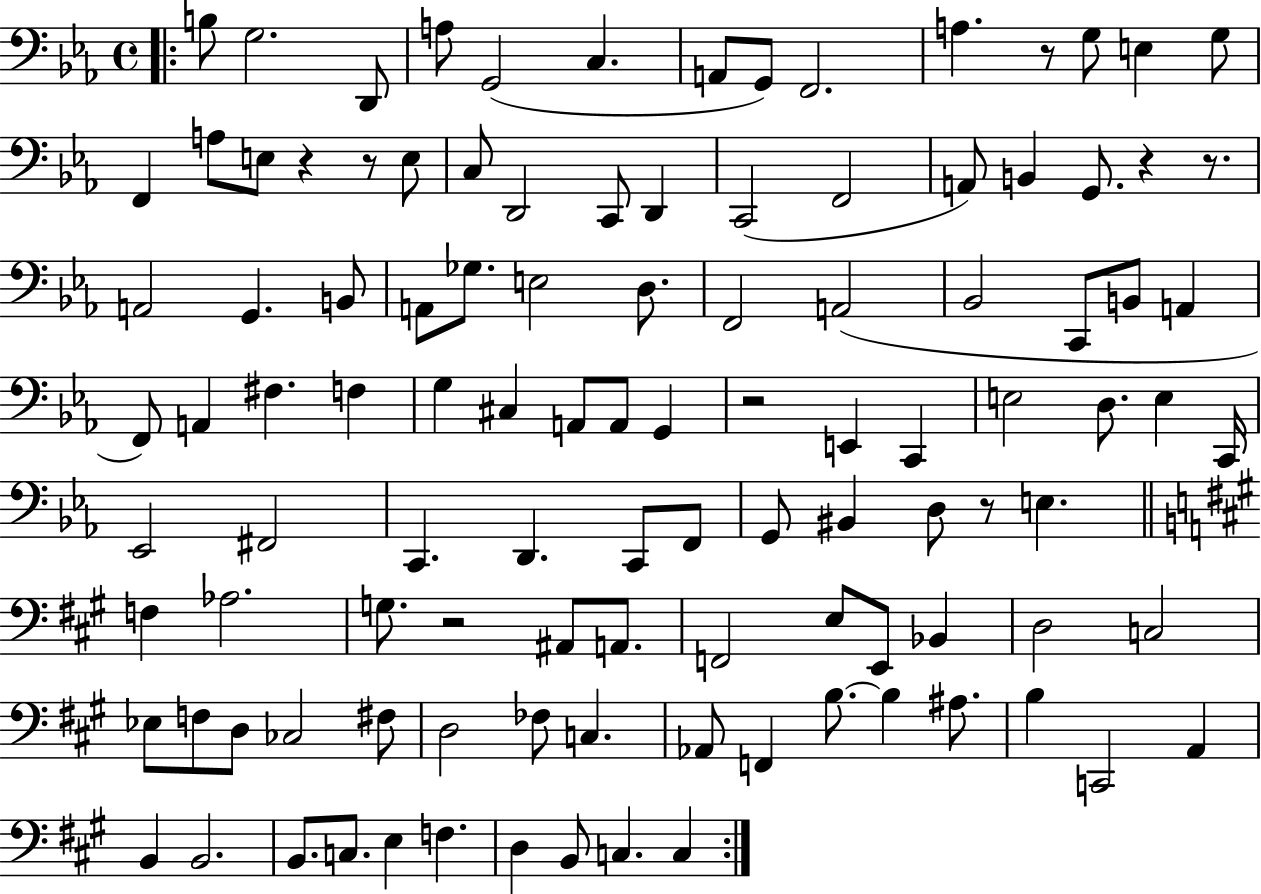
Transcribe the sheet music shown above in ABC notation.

X:1
T:
M:C
L:1/8
K:Eb clef=bass
|: =B, G,6 D,, | =A, (G,,4 C,3 | =A,, G,,) F,,6 | =A,3 z G, =E,2 G, |
F,,2 =A, =E, z2 z =E, | C, D,,4 C,, D,,2 | (C,,4 F,,4 | =A,,) =B,,2 G,,3/2 z2 z3/2 |
=A,,4 G,,3 =B,, | =A,, _G,3/2 =E,4 D,3/2 | F,,4 (=A,,4 | B,,4 C,, =B,, =A,,2 |
F,,) =A,,2 ^F,3 =F,2 | G,2 ^C,2 =A,, =A,, G,,2 | z4 =E,,2 C,,2 | =E,4 D,3/2 =E,2 C,,/2 |
E,,4 ^F,,4 | C,,3 D,,3 C,, F,, | G,, ^B,,2 D, z =E,3 ||
K:A clef=bass
=F,2 _A,6 | =G,3/2 z4 ^A,, =A,,3/2 | =F,,4 E, E,, _B,,2 | D,4 =C,4 |
_E, =F, D, _C,4 ^F, | D,4 _F, =C,3 | _A,, =F,,2 B,3/2- B,2 ^A,3/2 | B,2 =C,,4 A,,2 |
B,,2 B,,6 | B,,3/2 =C,3/2 E,2 =F,3 | D,2 B,, =C,3 =C,2 :|